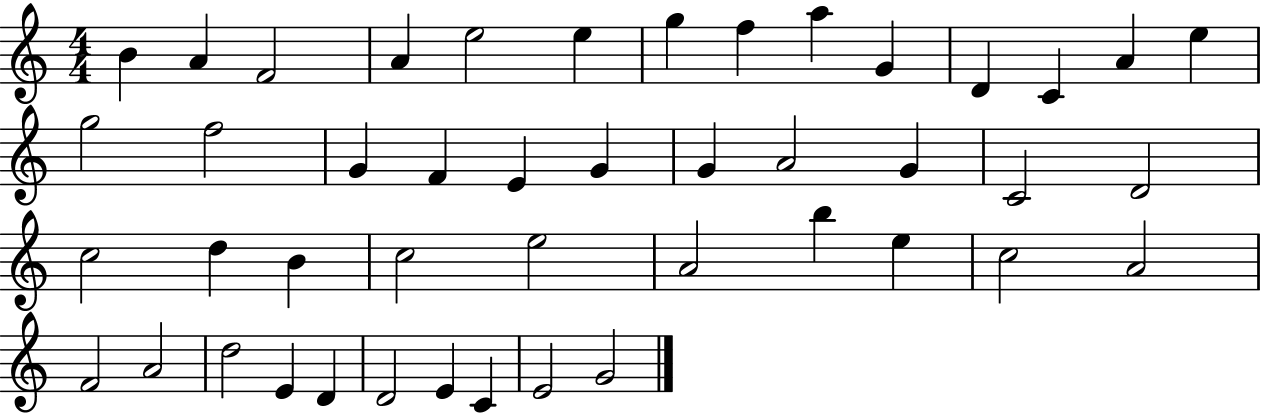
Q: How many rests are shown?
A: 0